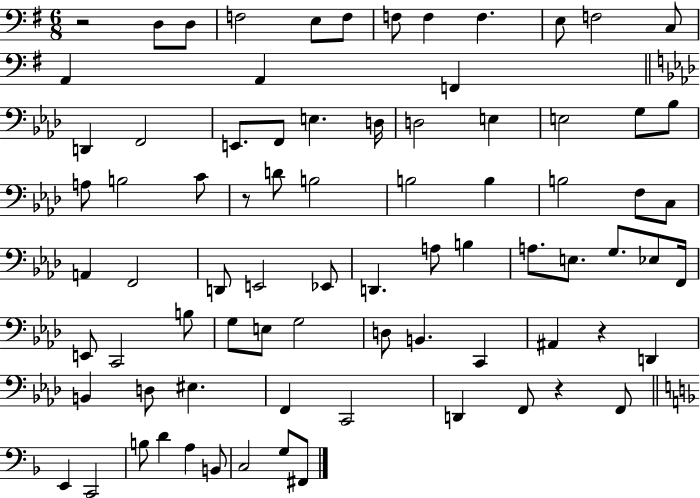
{
  \clef bass
  \numericTimeSignature
  \time 6/8
  \key g \major
  r2 d8 d8 | f2 e8 f8 | f8 f4 f4. | e8 f2 c8 | \break a,4 a,4 f,4 | \bar "||" \break \key f \minor d,4 f,2 | e,8. f,8 e4. d16 | d2 e4 | e2 g8 bes8 | \break a8 b2 c'8 | r8 d'8 b2 | b2 b4 | b2 f8 c8 | \break a,4 f,2 | d,8 e,2 ees,8 | d,4. a8 b4 | a8. e8. g8. ees8 f,16 | \break e,8 c,2 b8 | g8 e8 g2 | d8 b,4. c,4 | ais,4 r4 d,4 | \break b,4 d8 eis4. | f,4 c,2 | d,4 f,8 r4 f,8 | \bar "||" \break \key d \minor e,4 c,2 | b8 d'4 a4 b,8 | c2 g8 fis,8 | \bar "|."
}